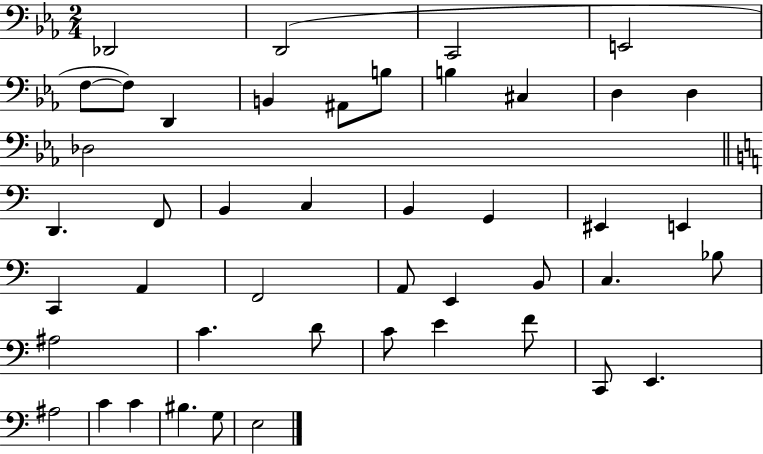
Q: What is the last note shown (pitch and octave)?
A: E3